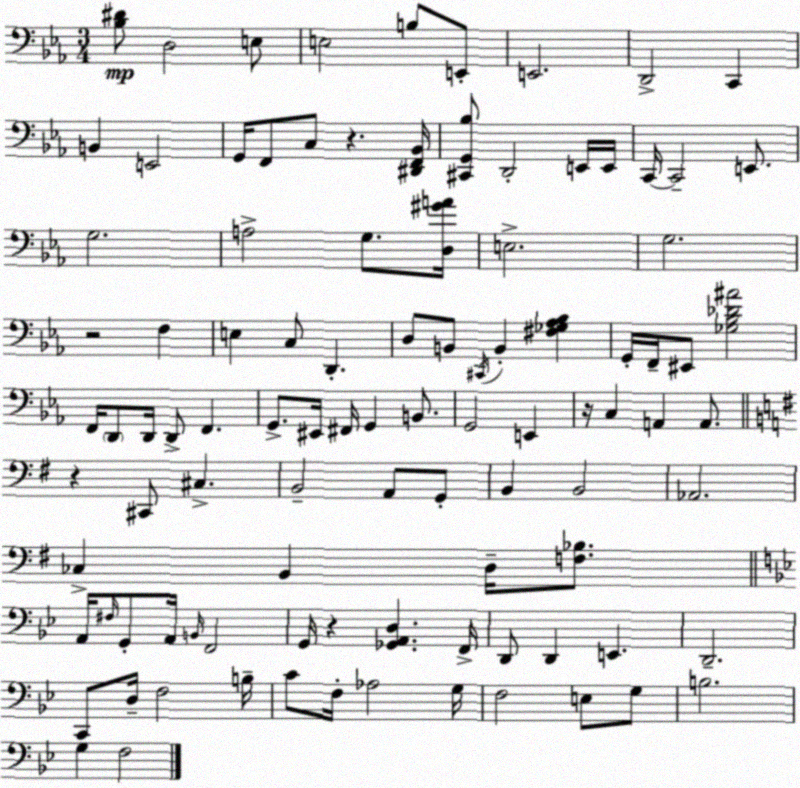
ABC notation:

X:1
T:
M:3/4
L:1/8
K:Eb clef=bass
!mp![B,^D] =D,4 =E, | =E,4 =B, .=E,, | =E,,6 | !accent!D,,4 C,,2 |
=B,,2 =E,,4 | G,,/2 F,, C, z3 [^D,,F,,B,,]/2 | [^C,,G,,B,] .D,,4 =E,,/2 =E,,/2 | C,,/2- !tenuto!C,,4 =E,,3/2 |
G,6 | !accent!=A,4 G,3/2 [D,^G=A]/2 | !accent!=E,6 | G,6 |
z4 F,2 | =E,2 C, .D,,3 | D, =B,, {/^C,,/2} .=B,,2 [^F,_G,A,_B,]2 | .G,,/2 !tenuto!F,,/2 ^E,, [_G,B,_D^A]4 |
F,,/2 D,, D,,/2 !accent!D,, F,,3 | !accent!G,,3/2 ^E,,/2 ^F,,/2 G,,2 =B,,3/2 | G,,4 =E,,2 | z/2 C,2 =A,,2 =A,,3/2 ||
K:G clef=bass
z2 ^C,, !accent!^C,3 | !tenuto!B,,4 A,, .G,, | B,,2 B,,4 | _A,,6 |
!accent!_C,2 B,,2 !tenuto!D,/2 [=F,_B,]3/2 ||
K:Gm clef=bass
A,,/2 {^F,/2} .G,, A,,/2 {=B,,/2} =F,,4 | G,,/2 z2 [_G,,A,,D,]3 !accent!F,,/2 | D,, D,,2 =E,,3 | !tenuto!D,,6 |
C,, !tenuto!D,/2 F,4 !tenuto!=B,/2 | C .F,/2 _A,4 G,/2 | F,4 =E, G, | =B,6 |
G,2 F,4 |]